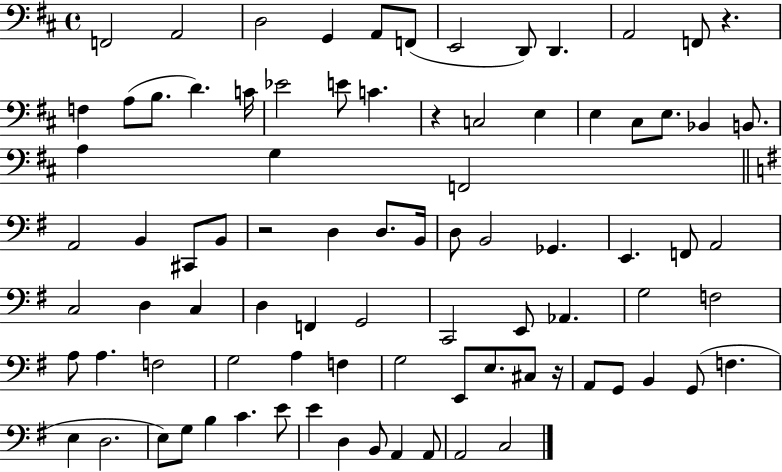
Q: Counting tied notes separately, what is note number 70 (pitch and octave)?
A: D3